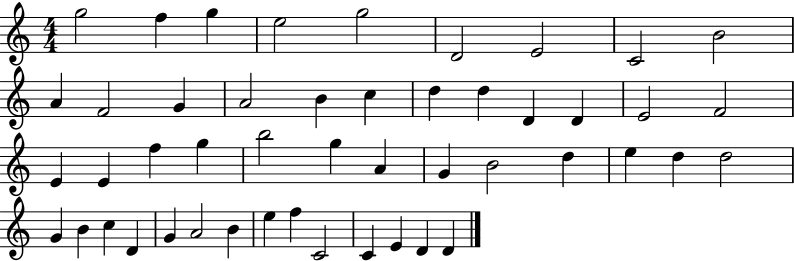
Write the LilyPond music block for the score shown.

{
  \clef treble
  \numericTimeSignature
  \time 4/4
  \key c \major
  g''2 f''4 g''4 | e''2 g''2 | d'2 e'2 | c'2 b'2 | \break a'4 f'2 g'4 | a'2 b'4 c''4 | d''4 d''4 d'4 d'4 | e'2 f'2 | \break e'4 e'4 f''4 g''4 | b''2 g''4 a'4 | g'4 b'2 d''4 | e''4 d''4 d''2 | \break g'4 b'4 c''4 d'4 | g'4 a'2 b'4 | e''4 f''4 c'2 | c'4 e'4 d'4 d'4 | \break \bar "|."
}